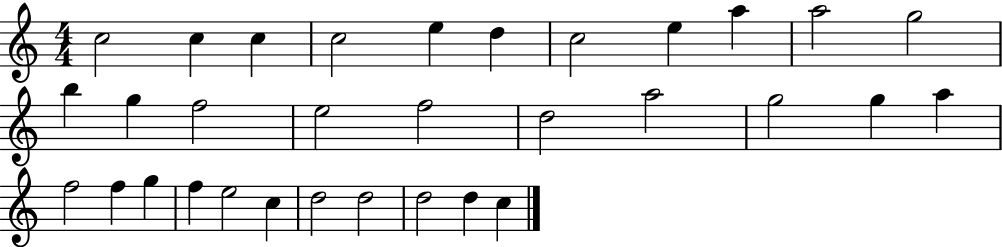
X:1
T:
M:4/4
L:1/8
K:C
c4 c2 c2 | c4 e2 d2 | c4 e2 a2 | a4 g4 |
b2 g2 f4 | e4 f4 | d4 a4 | g4 g2 a2 |
f4 f2 g2 | f2 e4 c2 | d4 d4 | d4 d2 c2 |]